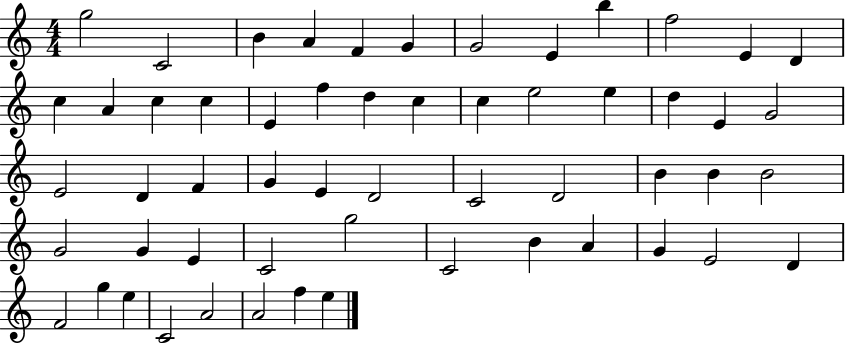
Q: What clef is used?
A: treble